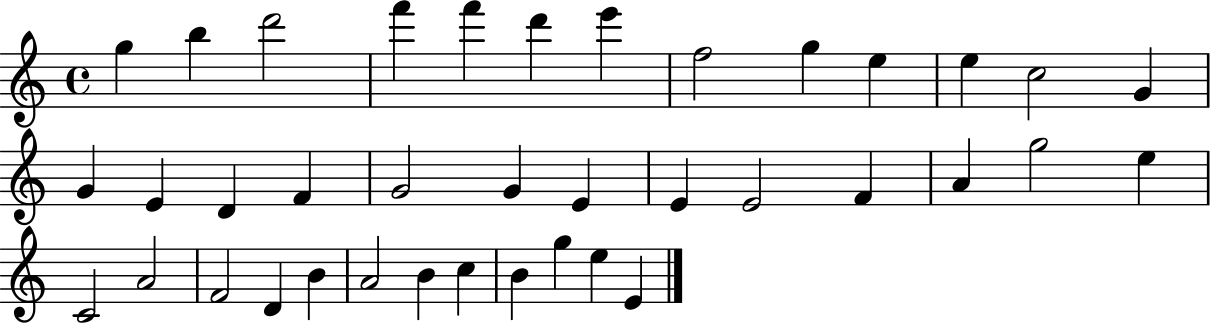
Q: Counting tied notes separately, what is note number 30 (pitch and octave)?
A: D4